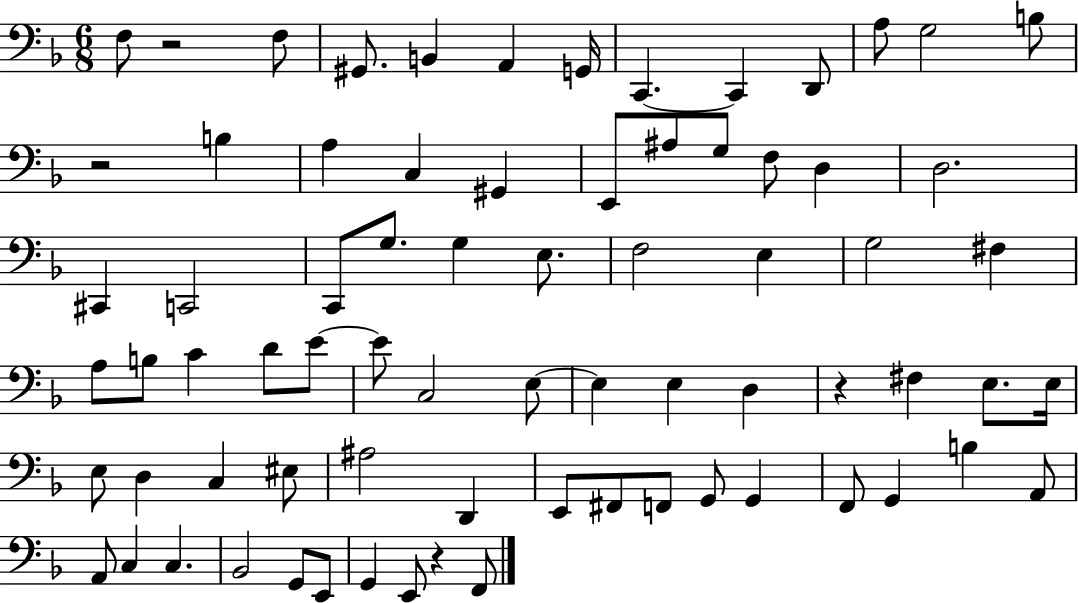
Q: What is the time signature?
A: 6/8